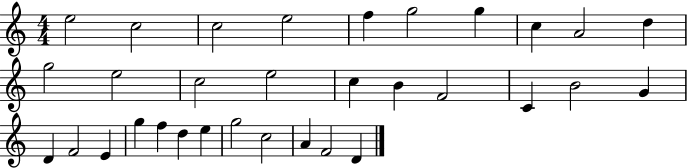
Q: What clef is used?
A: treble